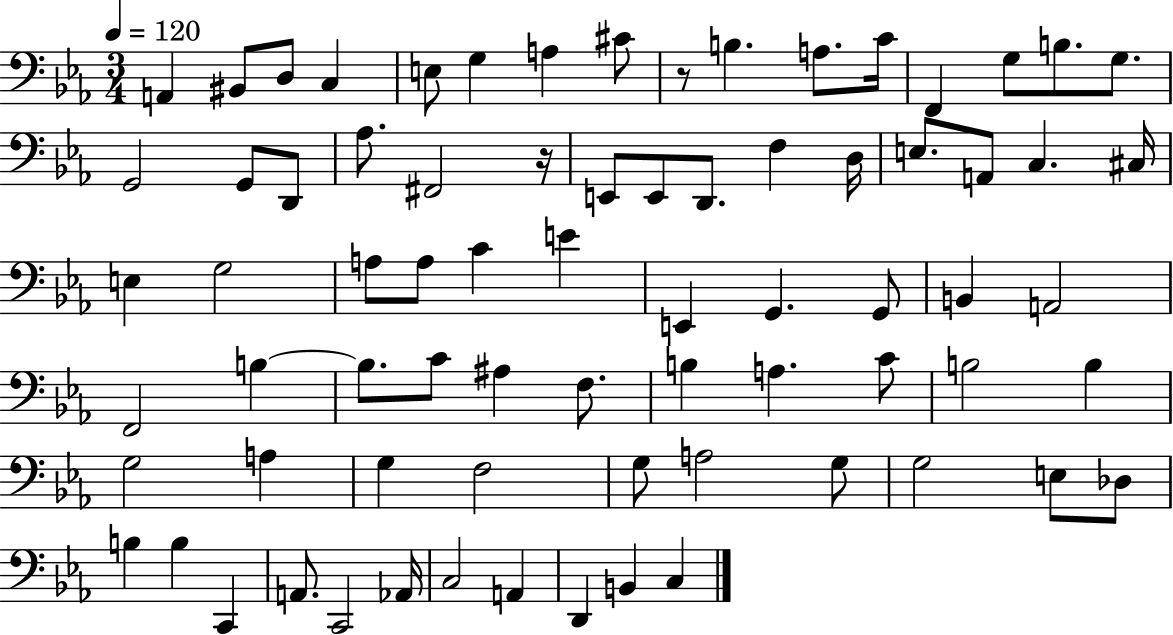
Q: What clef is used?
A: bass